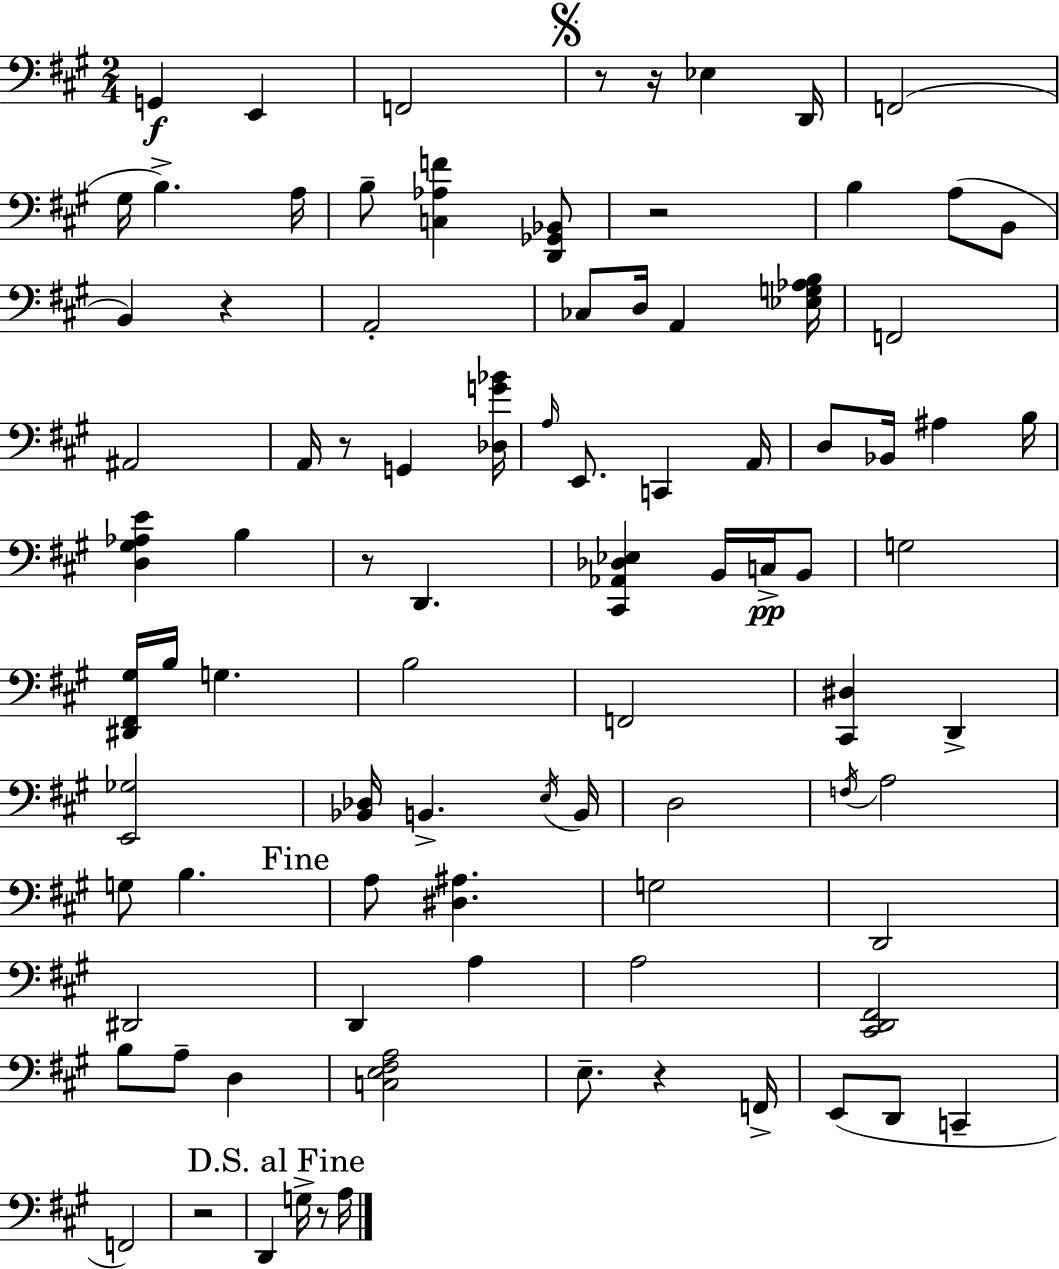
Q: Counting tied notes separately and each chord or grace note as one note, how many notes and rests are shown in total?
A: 90